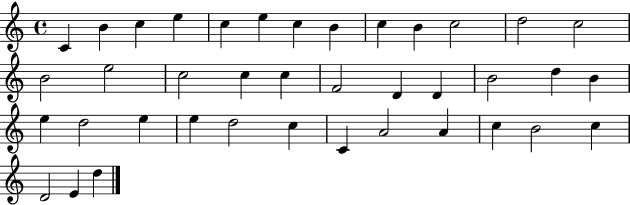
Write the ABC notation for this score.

X:1
T:
M:C
L:1/8
K:C
C2 B2 c2 e2 | c2 e2 c2 B2 | c2 B2 c4 | d4 c4 |
B4 e4 | c4 c2 c2 | F4 D2 D2 | B4 d2 B2 |
e2 d4 e2 | e2 d4 c2 | C2 A4 A2 | c2 B4 c2 |
D4 E2 d2 |]